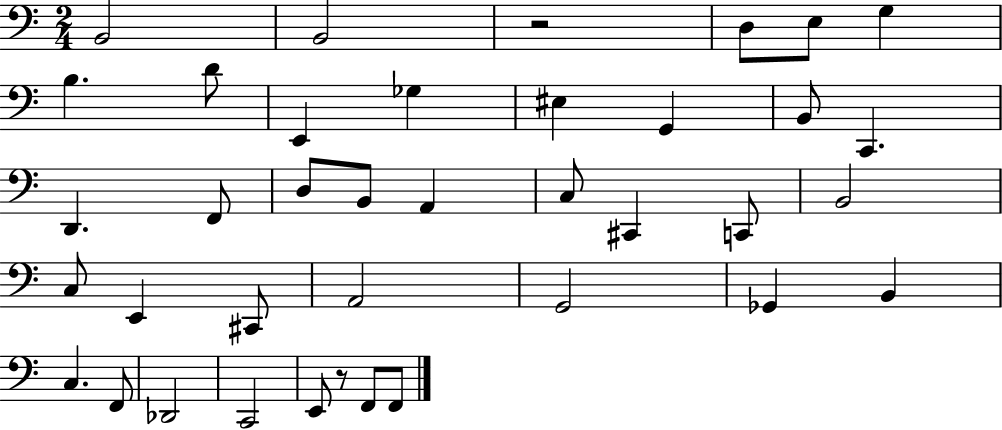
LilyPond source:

{
  \clef bass
  \numericTimeSignature
  \time 2/4
  \key c \major
  b,2 | b,2 | r2 | d8 e8 g4 | \break b4. d'8 | e,4 ges4 | eis4 g,4 | b,8 c,4. | \break d,4. f,8 | d8 b,8 a,4 | c8 cis,4 c,8 | b,2 | \break c8 e,4 cis,8 | a,2 | g,2 | ges,4 b,4 | \break c4. f,8 | des,2 | c,2 | e,8 r8 f,8 f,8 | \break \bar "|."
}